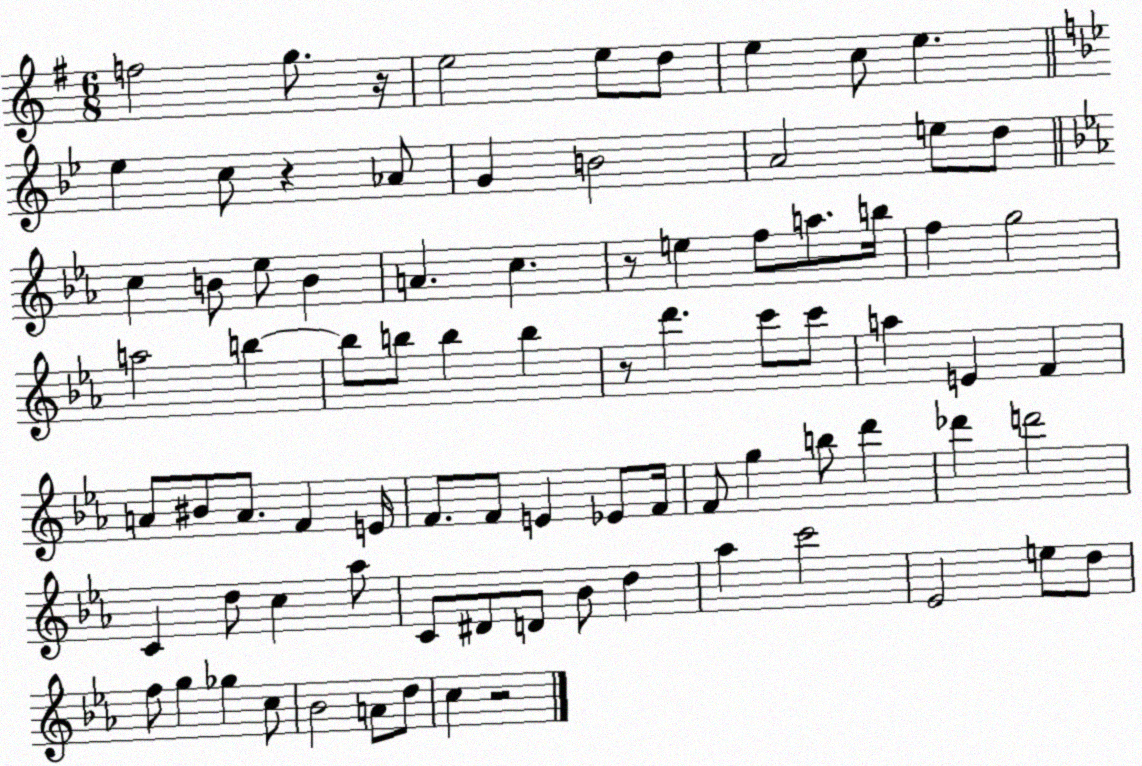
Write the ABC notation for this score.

X:1
T:
M:6/8
L:1/8
K:G
=f4 g3/2 z/2 | e4 e d | e2 c e3 ||
K:Bb
e2 c z2 _A | G2 =B4 | A4 =e d ||
K:Eb
c2 =B e =B2 | =A3 c3 | z =e2 f =a3/2 =b/2 | f2 g4 |
=a4 =b2- | =b =b =b2 =b2 | z d'3 c' c' | =a2 =E2 F2 |
=A ^B =A3/2 F2 =E/2 | F3/2 F =E2 _E F/2 | F g2 =b d'2 | _d'2 =d'4 |
C2 d c2 a | C ^D =D B =d2 | a2 c'4 | E4 =e d |
f g2 _g2 c | B4 =A d | c2 z4 |]